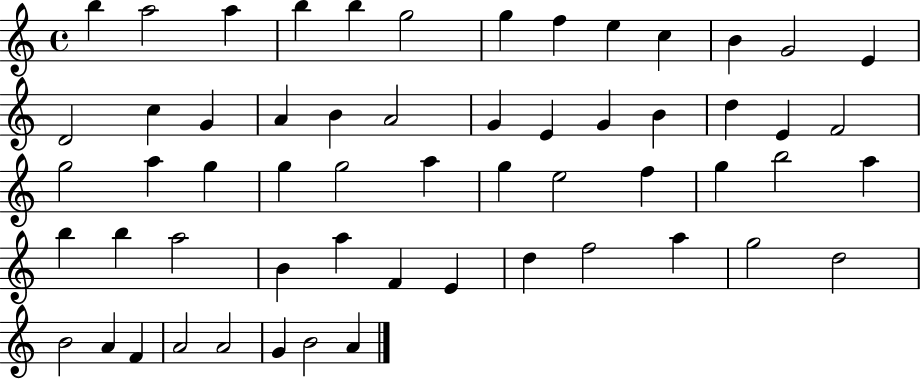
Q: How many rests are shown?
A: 0